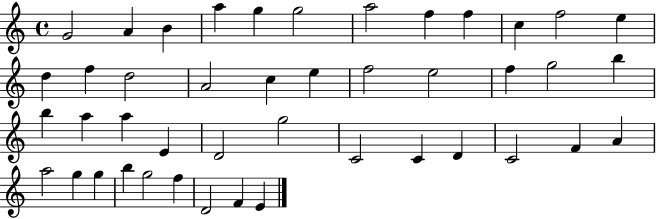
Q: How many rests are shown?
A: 0